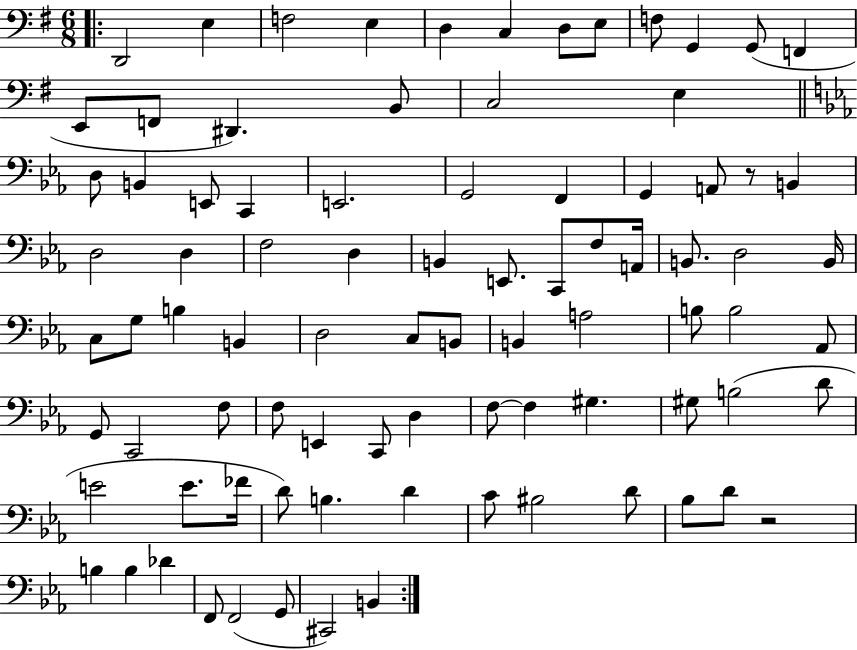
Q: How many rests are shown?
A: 2